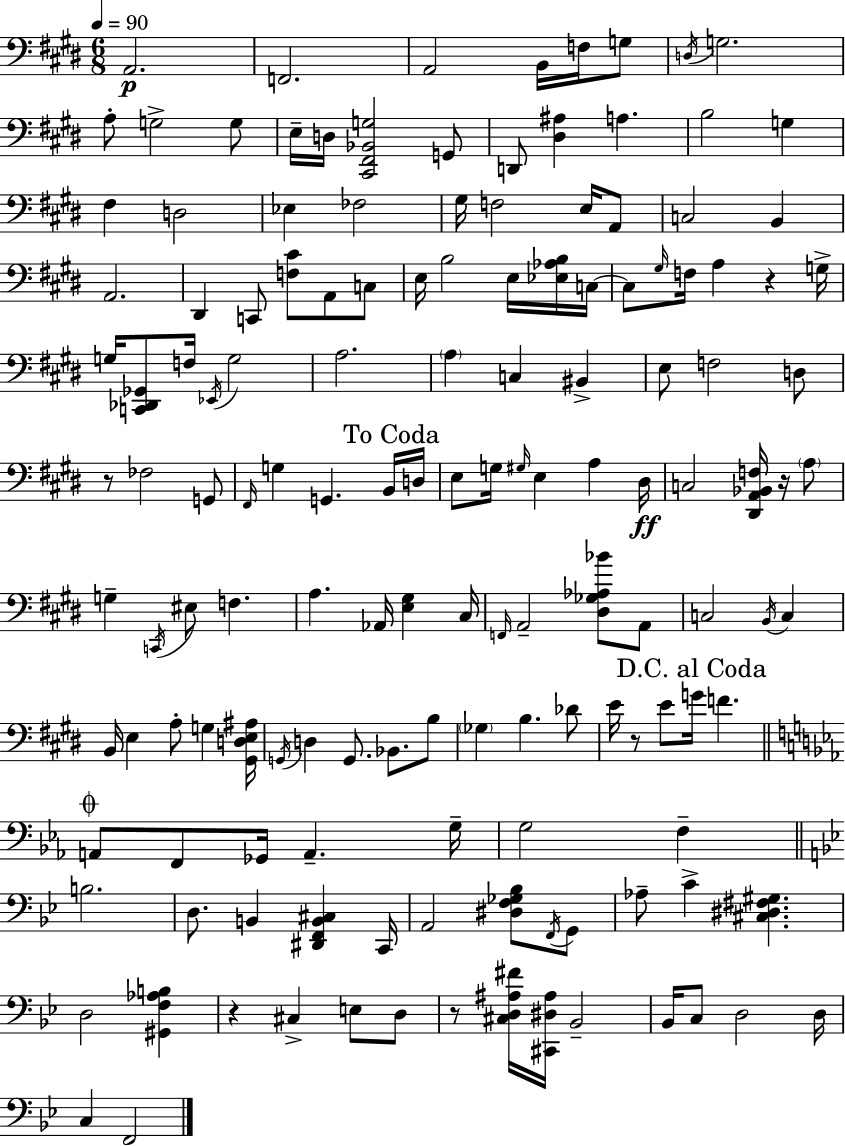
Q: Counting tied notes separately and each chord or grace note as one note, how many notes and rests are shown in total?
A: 145